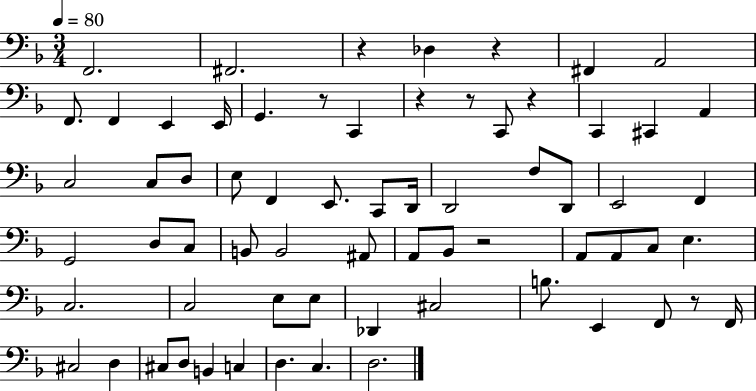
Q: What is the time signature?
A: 3/4